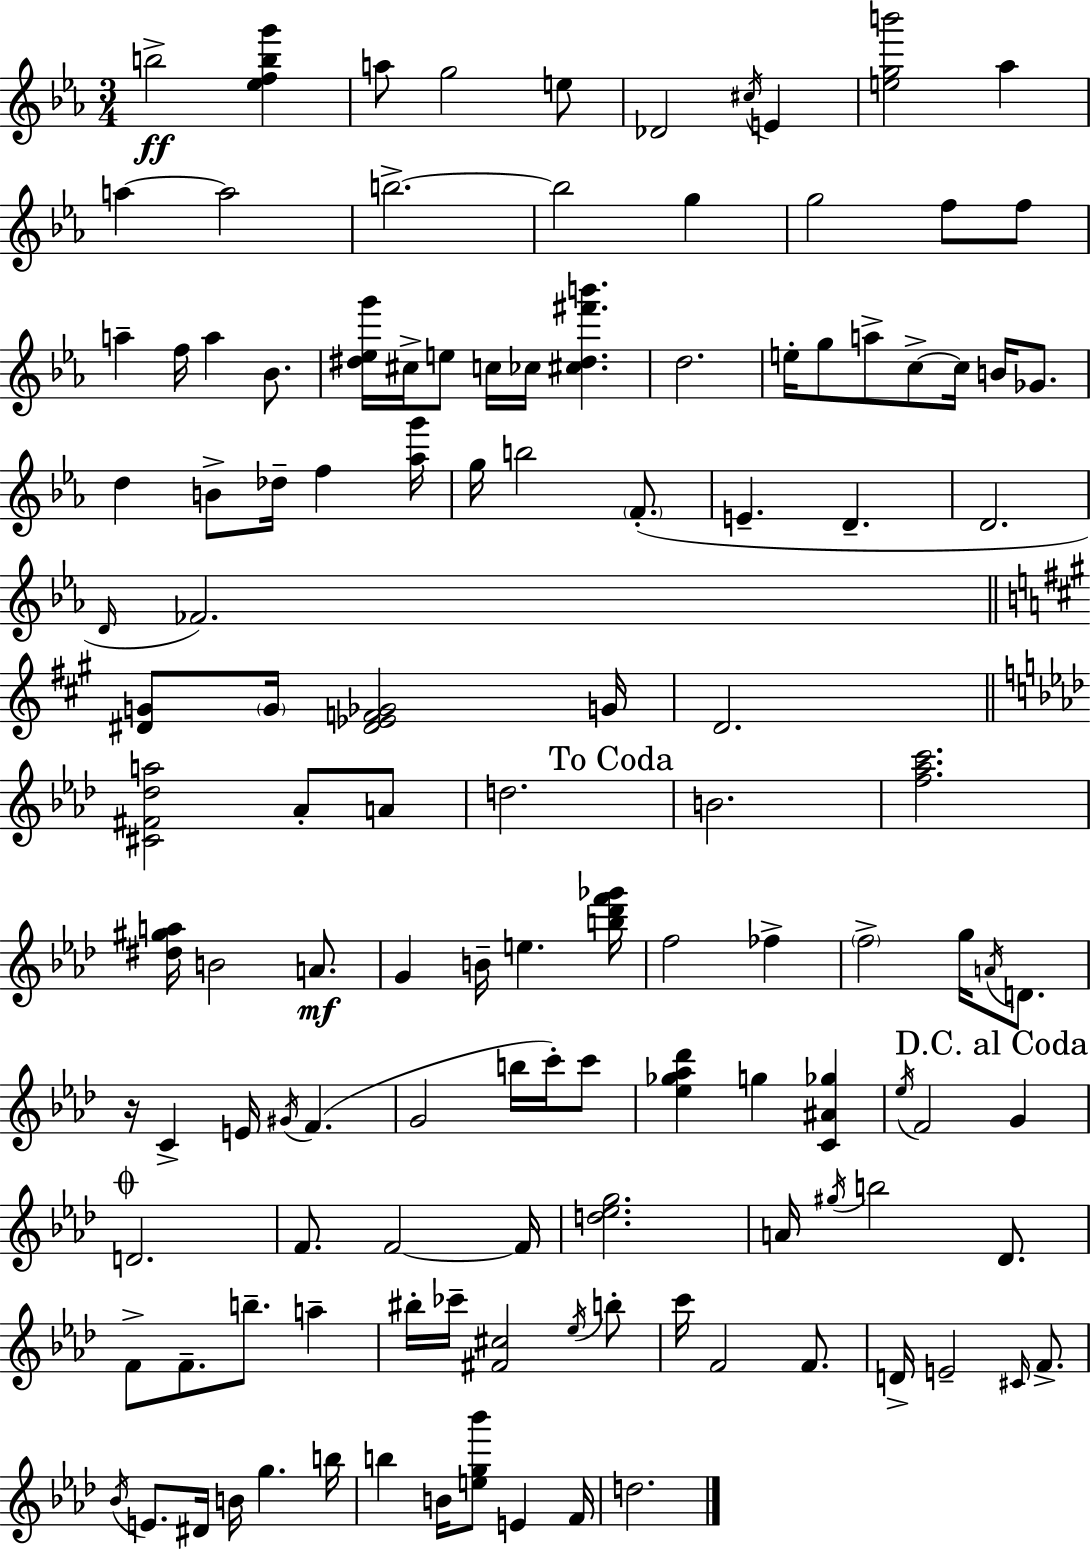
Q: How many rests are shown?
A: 1